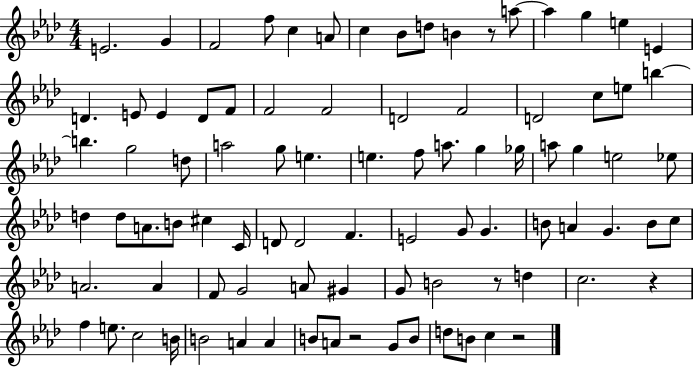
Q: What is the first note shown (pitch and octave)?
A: E4